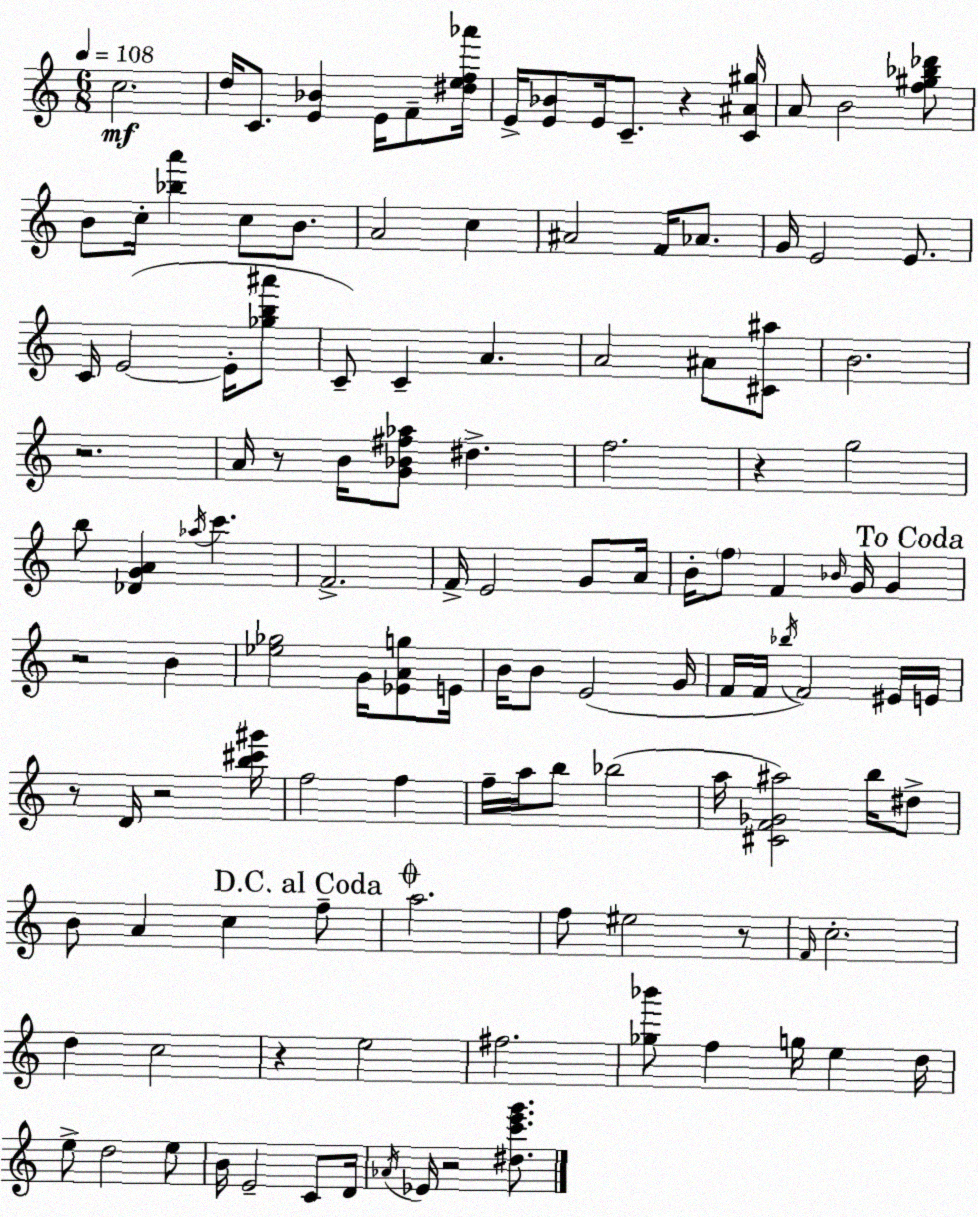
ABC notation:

X:1
T:
M:6/8
L:1/8
Q:1/4=108
K:Am
!mf!c6 | d/2 C3/2 [E_B]2 E/2 !tenuto!F [^def_a']/2 | !accent!E/2 [E_B] E/2 !tenuto!C3/2 z2 [C^A^g]/2 | A B4 [f^g_b_d'] |
B .c/2 [_ba']2 c =B3/2 | A4 c2 | ^A4 F/2 _A3/2 | G/2 E4 E3/2 |
C/2 (E4- .E/2 [_gb^a'] | !tenuto!C) !tenuto!C2 A3 | A4 ^A [^C^a] | B6 |
z6 | A/2 z B/2 [G_B^f_a] !accent!^d3 | f6 | z2 g4 |
b [_DGA]2 {/_a/2} c'3 | !accent!F6 | !accent!F/2 E4 G A/2 | .B/2 f F2 {_B/2} G/2 G2 "^To Coda"|
z4 B2 | [_e_g]4 =G/2 [_EA=g] =E/2 | B/2 B (E4 G/2 | F/2 F/2 {/_b/2} F4) ^E/2 =E/2 |
z D/2 z4 [b^c'^g']/2 | f4 f2 | !tenuto!f/2 a/2 b (_b4 | a/2 [^CF_G^a]4) b/2 !accent!^d |
B A2 c2 !tenuto!f "^D.C. al Coda"| !coda!a6 | f ^e4 z | {F/2} .c6 |
d2 c4 | z2 e4 | ^f6 | [_g_b'] f2 =g/2 e2 d/2 |
!accent!e d4 e | B/2 !tenuto!E4 C D/2 | {/_A/2} _E/2 z4 [^dc'=e'g']3/2 |]